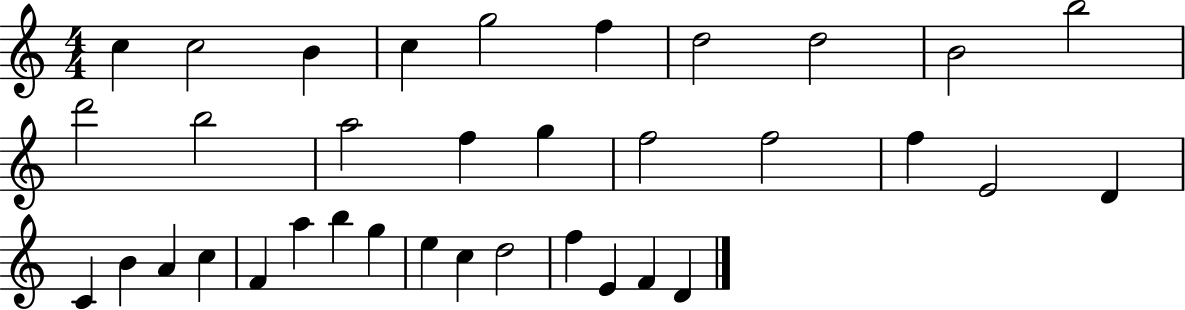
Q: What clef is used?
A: treble